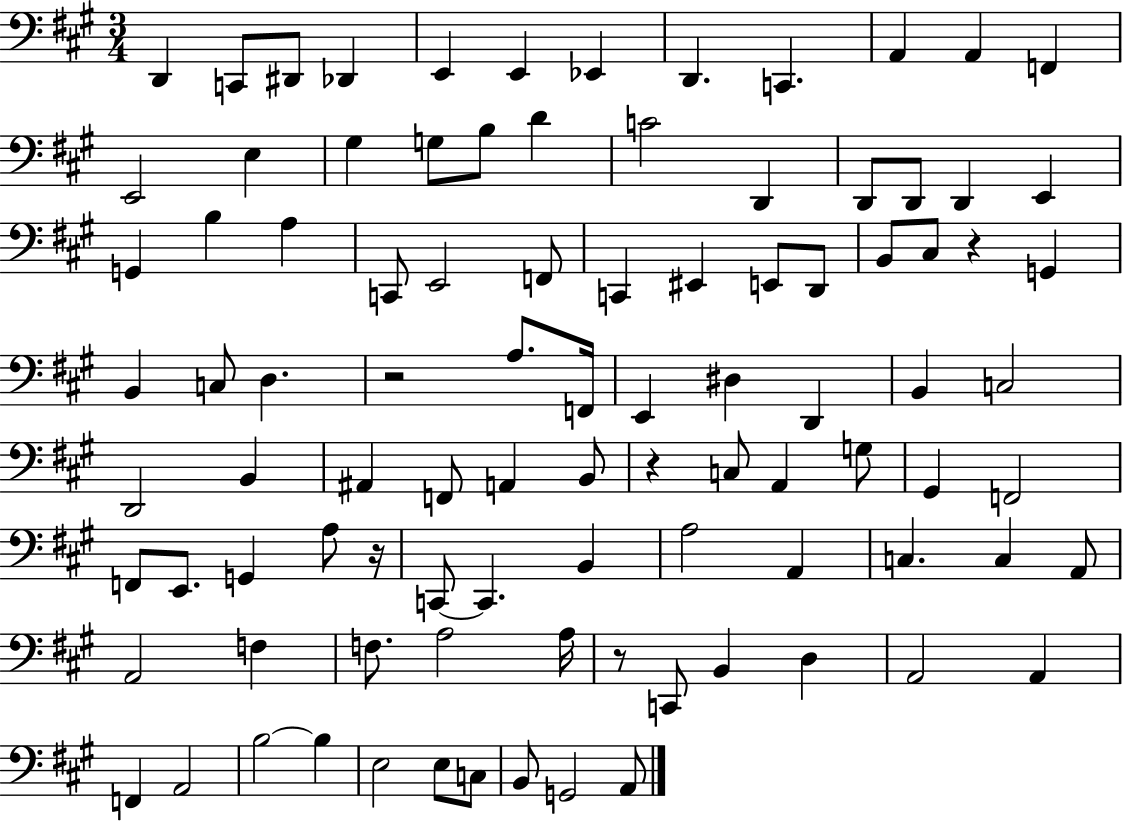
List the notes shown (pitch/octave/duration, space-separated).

D2/q C2/e D#2/e Db2/q E2/q E2/q Eb2/q D2/q. C2/q. A2/q A2/q F2/q E2/h E3/q G#3/q G3/e B3/e D4/q C4/h D2/q D2/e D2/e D2/q E2/q G2/q B3/q A3/q C2/e E2/h F2/e C2/q E#2/q E2/e D2/e B2/e C#3/e R/q G2/q B2/q C3/e D3/q. R/h A3/e. F2/s E2/q D#3/q D2/q B2/q C3/h D2/h B2/q A#2/q F2/e A2/q B2/e R/q C3/e A2/q G3/e G#2/q F2/h F2/e E2/e. G2/q A3/e R/s C2/e C2/q. B2/q A3/h A2/q C3/q. C3/q A2/e A2/h F3/q F3/e. A3/h A3/s R/e C2/e B2/q D3/q A2/h A2/q F2/q A2/h B3/h B3/q E3/h E3/e C3/e B2/e G2/h A2/e